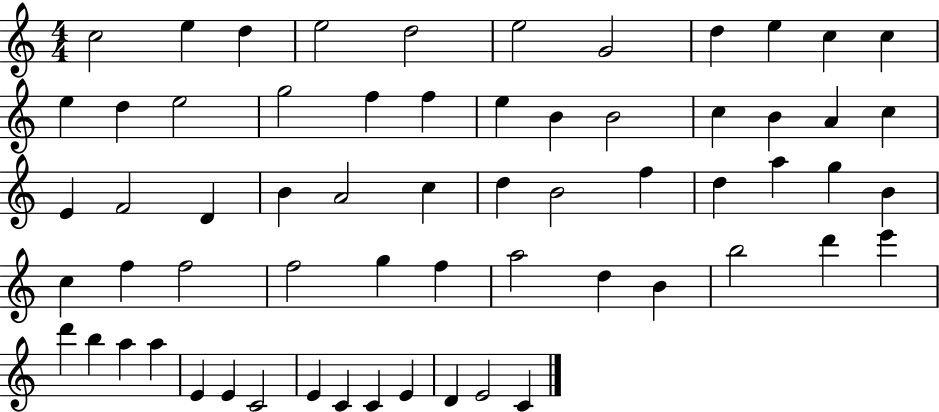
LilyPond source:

{
  \clef treble
  \numericTimeSignature
  \time 4/4
  \key c \major
  c''2 e''4 d''4 | e''2 d''2 | e''2 g'2 | d''4 e''4 c''4 c''4 | \break e''4 d''4 e''2 | g''2 f''4 f''4 | e''4 b'4 b'2 | c''4 b'4 a'4 c''4 | \break e'4 f'2 d'4 | b'4 a'2 c''4 | d''4 b'2 f''4 | d''4 a''4 g''4 b'4 | \break c''4 f''4 f''2 | f''2 g''4 f''4 | a''2 d''4 b'4 | b''2 d'''4 e'''4 | \break d'''4 b''4 a''4 a''4 | e'4 e'4 c'2 | e'4 c'4 c'4 e'4 | d'4 e'2 c'4 | \break \bar "|."
}